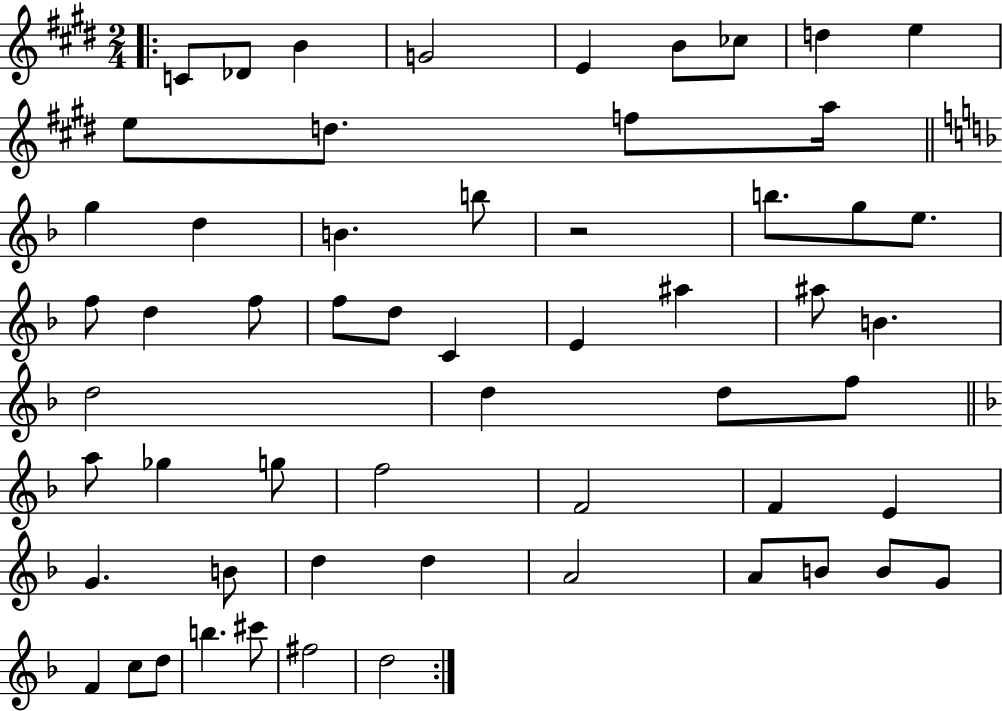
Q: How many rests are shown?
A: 1